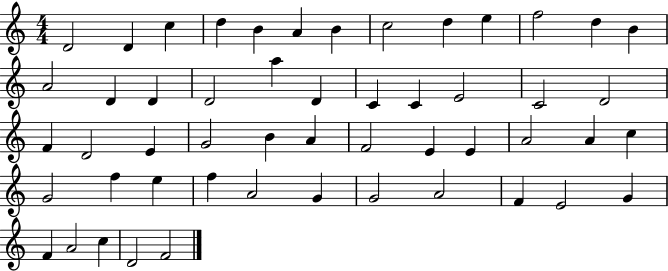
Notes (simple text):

D4/h D4/q C5/q D5/q B4/q A4/q B4/q C5/h D5/q E5/q F5/h D5/q B4/q A4/h D4/q D4/q D4/h A5/q D4/q C4/q C4/q E4/h C4/h D4/h F4/q D4/h E4/q G4/h B4/q A4/q F4/h E4/q E4/q A4/h A4/q C5/q G4/h F5/q E5/q F5/q A4/h G4/q G4/h A4/h F4/q E4/h G4/q F4/q A4/h C5/q D4/h F4/h